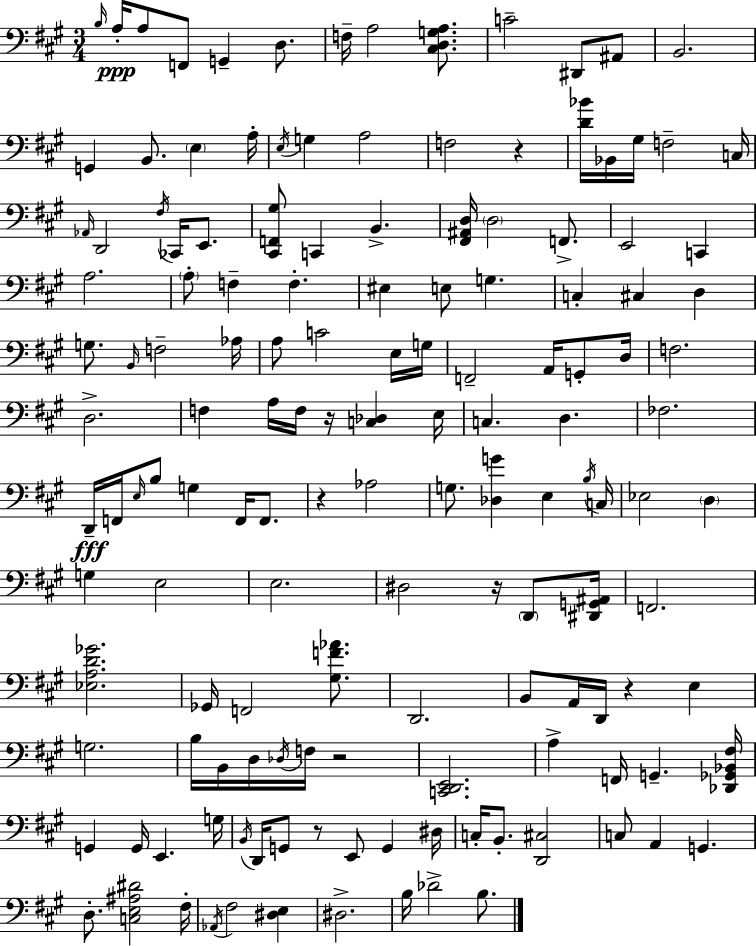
X:1
T:
M:3/4
L:1/8
K:A clef=bass
{B,/2} !ppp!.A,/2 A, =F,, !tenuto!=G,,2 D,3/2 | !tenuto!=F,/2 A,4 [C,D,=G,A,]3/2 | !tenuto!=C4 ^D,, ^A,, | B,,6 |
=G,,2 B,,3/2 E,2 .A,/2 | {/E,/2} =G,2 A,4 | =F,4 z2 | [D_B]/2 _B,,/2 G,/2 !tenuto!=F,4 =C,/2 |
{_A,,/2} D,,4 {/F,/2} _C,,/2 E,,3/2 | [C,,=F,,G,] =C,,2 !accent!B,,3 | [F,,^A,,D,]/2 D,4 !accent!=F,,3/2 | E,,4 =C,,2 |
A,6 | .A, !tenuto!=F,2 .=F,3 | ^E,2 =E, =G,3 | .=C,2 ^C,2 D,2 |
=G,3/2 {B,,/2} !tenuto!=F,4 _A,/2 | A, =C4 E,/2 =G,/2 | !tenuto!=F,,4 A,,/2 .=G,, D,/2 | =F,6 |
!accent!D,6 | =F,2 A,/2 =F,/2 z/2 [=C,_D,]2 E,/2 | =C,3 D,3 | _F,6 |
!fff!!tenuto!D,,/2 =F,,/2 {E,/2} B, =G,2 =F,,/2 =F,,3/2 | z2 _A,4 | =G,3/2 [_D,=G]2 E,2 {/B,/2} =C,/2 | _E,4 D,2 |
=G,2 E,4 | E,6 | ^D,4 z/2 =D,, [^D,,=G,,^A,,]/2 | =F,,6 |
[_E,A,D_G]6 | _G,,/2 =F,,4 [^G,=F_A]3/2 | D,,6 | B,, A,,/2 D,,/2 z2 E,2 |
=G,6 | B,/2 B,,/2 D,/2 {/_D,/2} =F,/2 z4 | [=C,,D,,E,,]6 | !accent!A,2 =F,,/2 !tenuto!=G,,3 [_D,,_G,,_B,,^F,]/2 |
=G,,2 =G,,/2 E,,3 =G,/2 | {/B,,/2} D,,/2 =G,, z E,, =G,,2 ^D,/2 | .=C,/2 .B,,3/2 [D,,^C,]4 | =C, A,,2 =G,,3 |
.D,3/2 [=C,E,^A,^D]4 .F,/2 | {/_A,,/2} F,4 [^D,E,]2 | !accent!^D,6 | B,/2 !accent!_D4 B,3/2 |]